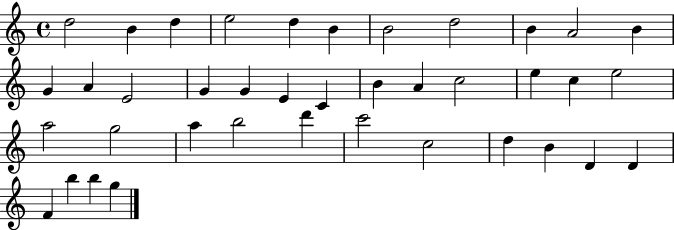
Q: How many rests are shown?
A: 0